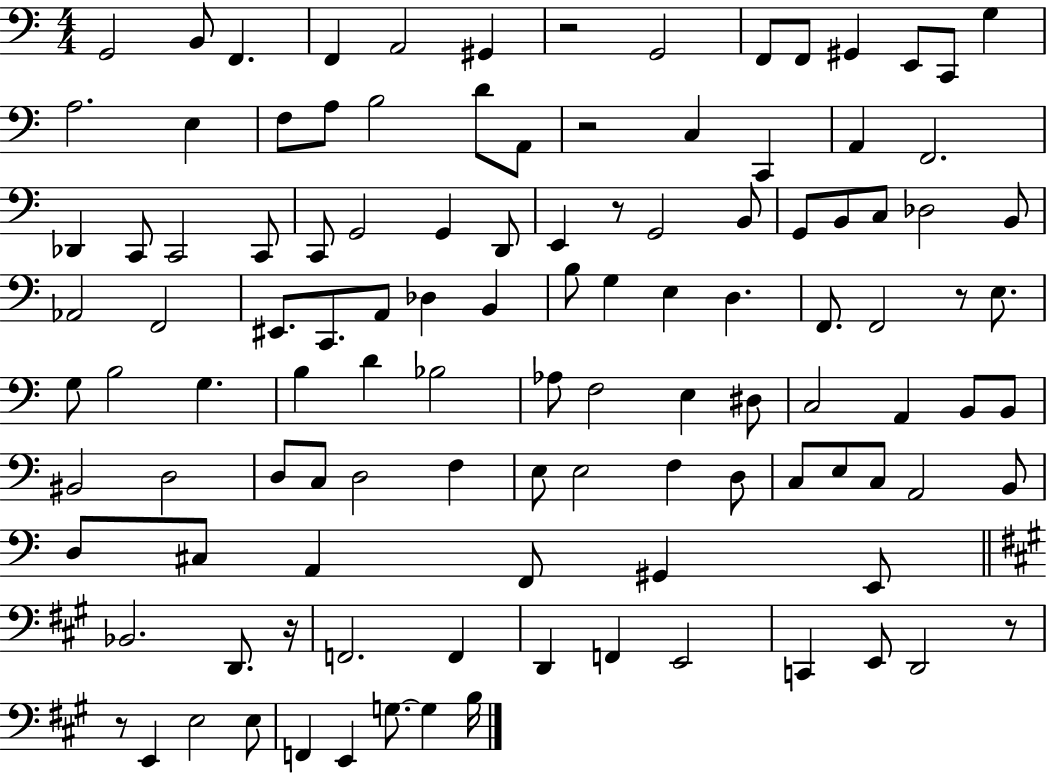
{
  \clef bass
  \numericTimeSignature
  \time 4/4
  \key c \major
  g,2 b,8 f,4. | f,4 a,2 gis,4 | r2 g,2 | f,8 f,8 gis,4 e,8 c,8 g4 | \break a2. e4 | f8 a8 b2 d'8 a,8 | r2 c4 c,4 | a,4 f,2. | \break des,4 c,8 c,2 c,8 | c,8 g,2 g,4 d,8 | e,4 r8 g,2 b,8 | g,8 b,8 c8 des2 b,8 | \break aes,2 f,2 | eis,8. c,8. a,8 des4 b,4 | b8 g4 e4 d4. | f,8. f,2 r8 e8. | \break g8 b2 g4. | b4 d'4 bes2 | aes8 f2 e4 dis8 | c2 a,4 b,8 b,8 | \break bis,2 d2 | d8 c8 d2 f4 | e8 e2 f4 d8 | c8 e8 c8 a,2 b,8 | \break d8 cis8 a,4 f,8 gis,4 e,8 | \bar "||" \break \key a \major bes,2. d,8. r16 | f,2. f,4 | d,4 f,4 e,2 | c,4 e,8 d,2 r8 | \break r8 e,4 e2 e8 | f,4 e,4 g8.~ g4 b16 | \bar "|."
}